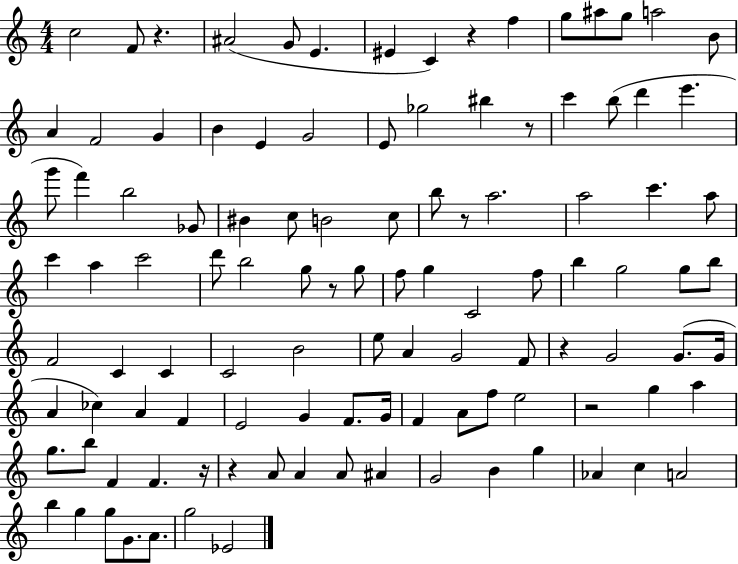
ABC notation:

X:1
T:
M:4/4
L:1/8
K:C
c4 F z3 | (^A4 G E3 | ^E2 C2) z2 f2 | g ^a g =a4 B |
A2 F4 G2 | B2 E2 G4 | E _g4 ^b2 z | c'2 (b d'2 e'3 |
g' f'2) b4 _G | ^B2 c =B4 c | b z a6 | a4 c'3 a |
c'2 a2 c'4 | d' b4 g z g | f g2 C4 f | b2 g4 g b |
F4 C2 C2 | C4 B4 | e A2 G4 F | z2 G4 (G3/2 G/2 |
A2 _c2) A2 F2 | E4 G2 F3/2 G/2 | F2 A f e4 | z4 g2 a2 |
g3/2 b F2 F3 z/2 | z2 A A2 A ^A2 | G4 B2 g2 | _A2 c2 =A4 |
b2 g2 g G3/2 A3/2 | g4 _E4 |]